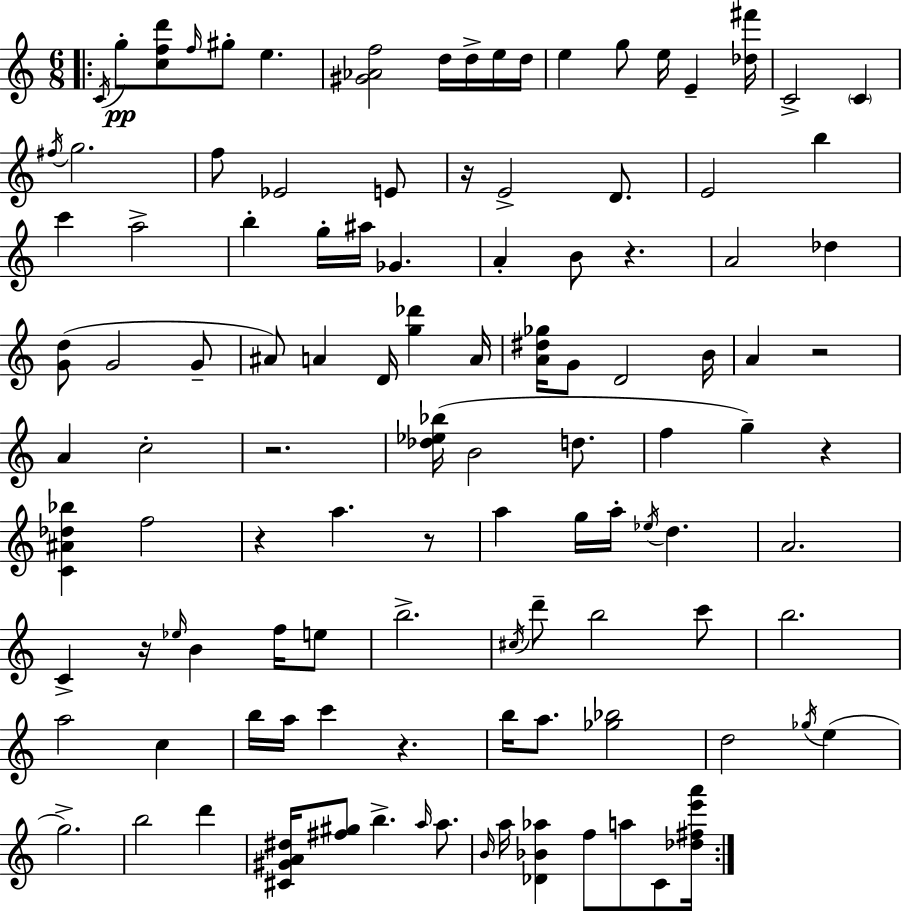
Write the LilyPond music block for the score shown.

{
  \clef treble
  \numericTimeSignature
  \time 6/8
  \key c \major
  \repeat volta 2 { \bar ".|:" \acciaccatura { c'16 }\pp g''8-. <c'' f'' d'''>8 \grace { f''16 } gis''8-. e''4. | <gis' aes' f''>2 d''16 d''16-> e''16 d''16 | e''4 g''8 e''16 e'4-- <des'' fis'''>16 | c'2-> \parenthesize c'4 | \break \acciaccatura { fis''16 } g''2. | f''8 ees'2 e'8 | r16 e'2-> d'8. | e'2 b''4 | \break c'''4 a''2-> | b''4-. g''16-. ais''16 ges'4. | a'4-. b'8 r4. | a'2 des''4 | \break <g' d''>8( g'2 g'8-- | ais'8) a'4 d'16 <g'' des'''>4 a'16 | <a' dis'' ges''>16 g'8 d'2 b'16 | a'4 r2 | \break a'4 c''2-. | r2. | <des'' ees'' bes''>16( b'2 d''8. | f''4 g''4--) r4 | \break <c' ais' des'' bes''>4 f''2 | r4 a''4. r8 | a''4 g''16 a''16-. \acciaccatura { ees''16 } d''4. | a'2. | \break c'4-> r16 \grace { ees''16 } b'4 f''16 e''8 | b''2.-> | \acciaccatura { cis''16 } d'''8-- b''2 c'''8 | b''2. | \break a''2 c''4 | b''16 a''16 c'''4 r4. | b''16 a''8. <ges'' bes''>2 | d''2 \acciaccatura { ges''16 }( e''4 | \break g''2.->) | b''2 d'''4 | <cis' gis' a' dis''>16 <fis'' gis''>8 b''4.-> \grace { a''16 } a''8. | \grace { b'16 } a''16 <des' bes' aes''>4 f''8 a''8 c'8 <des'' fis'' e''' a'''>16 | \break }
}